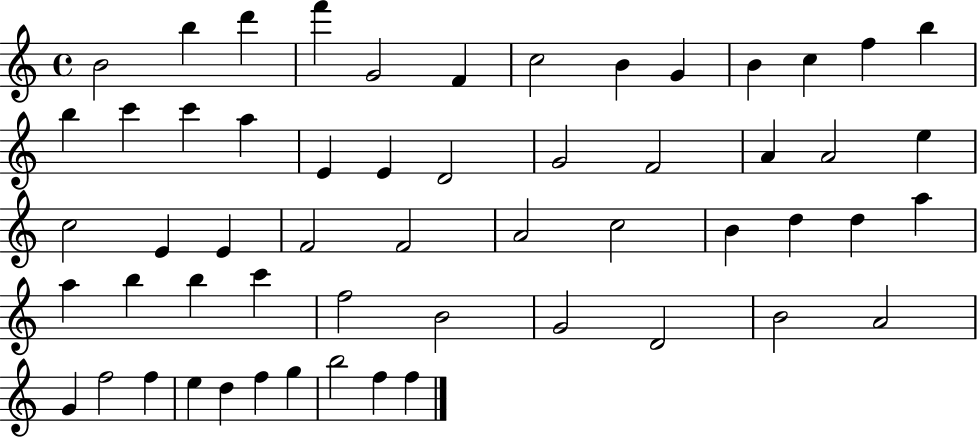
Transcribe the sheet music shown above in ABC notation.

X:1
T:
M:C
L:1/8
K:C
B4 b2 d'2 | f'2 G4 F2 | c4 B2 G2 | B2 c2 f2 b2 |
b2 c'2 c'2 a2 | E2 E2 D4 | G4 F4 | A2 A4 e2 |
c4 E2 E2 | F4 F4 | A4 c4 | B2 d2 d2 a2 |
a2 b2 b2 c'2 | f4 B4 | G4 D4 | B4 A4 |
G2 f4 f2 | e2 d2 f2 g2 | b4 f2 f2 |]